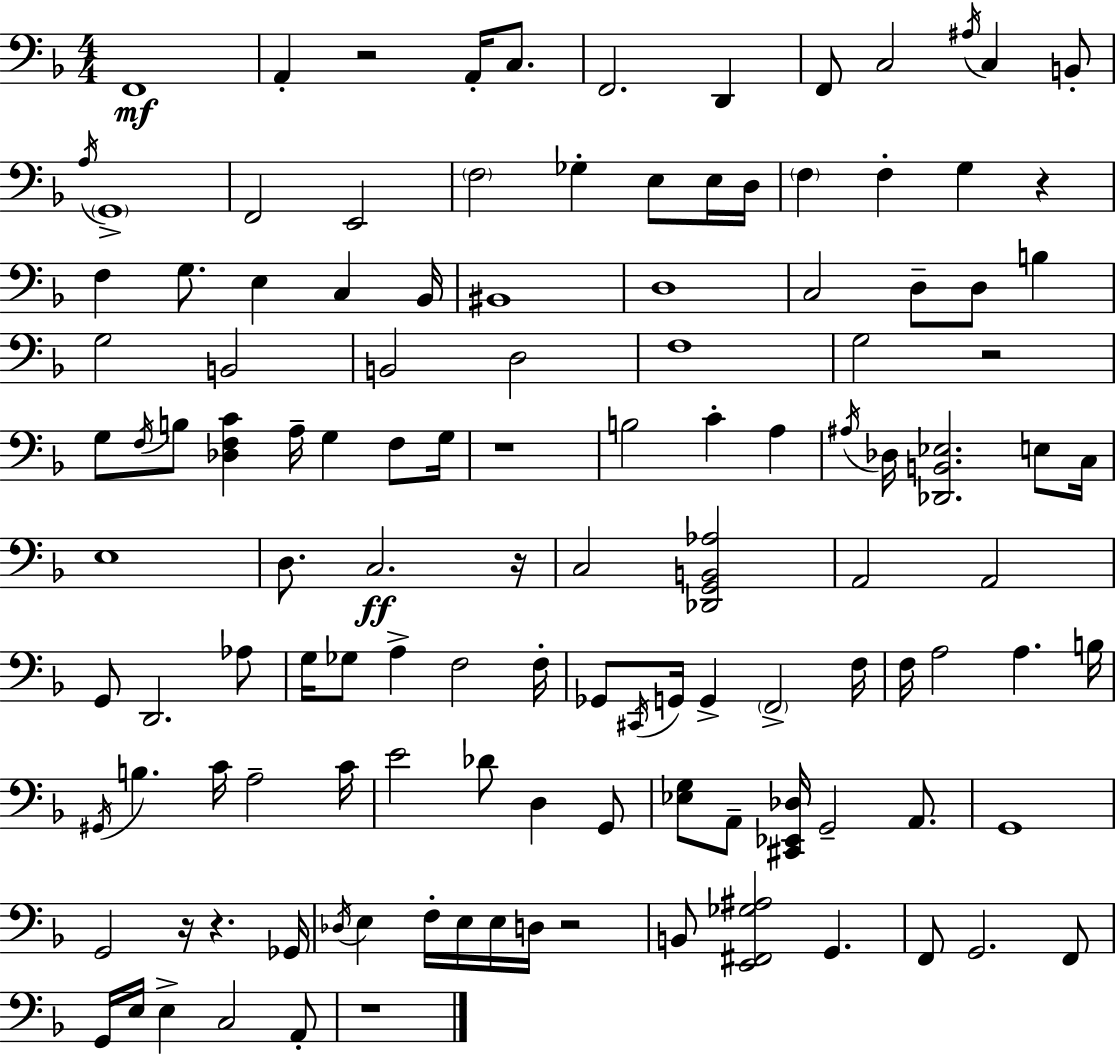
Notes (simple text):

F2/w A2/q R/h A2/s C3/e. F2/h. D2/q F2/e C3/h {A#3/s} C3/q B2/e {A3/s} G2/w F2/h E2/h F3/h Gb3/q E3/e E3/s D3/s F3/q F3/q G3/q R/q F3/q G3/e. E3/q C3/q Bb2/s B#2/w D3/w C3/h D3/e D3/e B3/q G3/h B2/h B2/h D3/h F3/w G3/h R/h G3/e {F3/s} B3/e [Db3,F3,C4]/q A3/s G3/q F3/e G3/s R/w B3/h C4/q A3/q {A#3/s} Db3/s [Db2,B2,Eb3]/h. E3/e C3/s E3/w D3/e. C3/h. R/s C3/h [Db2,G2,B2,Ab3]/h A2/h A2/h G2/e D2/h. Ab3/e G3/s Gb3/e A3/q F3/h F3/s Gb2/e {C#2/s} G2/s G2/q F2/h F3/s F3/s A3/h A3/q. B3/s {G#2/s} B3/q. C4/s A3/h C4/s E4/h Db4/e D3/q G2/e [Eb3,G3]/e A2/e [C#2,Eb2,Db3]/s G2/h A2/e. G2/w G2/h R/s R/q. Gb2/s {Db3/s} E3/q F3/s E3/s E3/s D3/s R/h B2/e [E2,F#2,Gb3,A#3]/h G2/q. F2/e G2/h. F2/e G2/s E3/s E3/q C3/h A2/e R/w